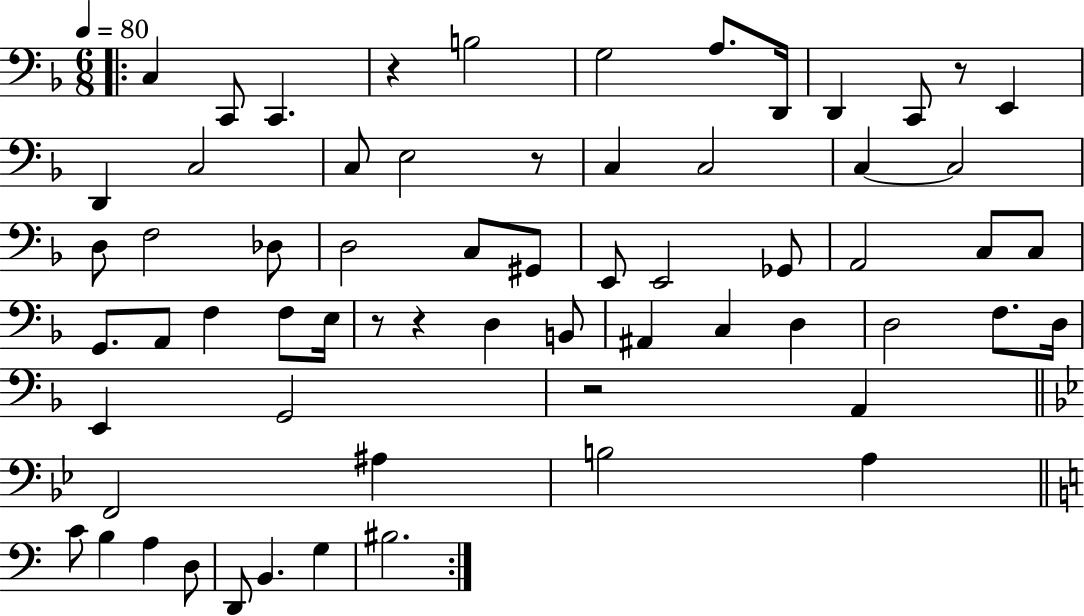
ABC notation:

X:1
T:
M:6/8
L:1/8
Q:1/4=80
K:F clef=bass
|: C,2 C,, C,,3 | z2 =B,4 | G,4 A,3/2 D,,/2 | D,,2 C,, z E,,2 |
D,,2 C,4 | C, E,4 z | C,2 C,4 | C,2- C,4 |
D, F,4 _D, | D,4 C, ^G,, | E,, E,,4 _G,, | A,,4 C, C, |
G,,3/2 A,, F,2 F, E,/2 | z z2 D,2 =B,, | ^A,,2 C,2 D,2 | D,4 F,3/2 D,/2 |
E,,2 G,,4 | z4 A,,2 ||
K:Gm clef=bass
F,,4 ^A,2 | =B,4 A,2 ||
K:C clef=bass
C B,2 A,2 D, | D,, B,,3 G,2 | ^B,6 :|